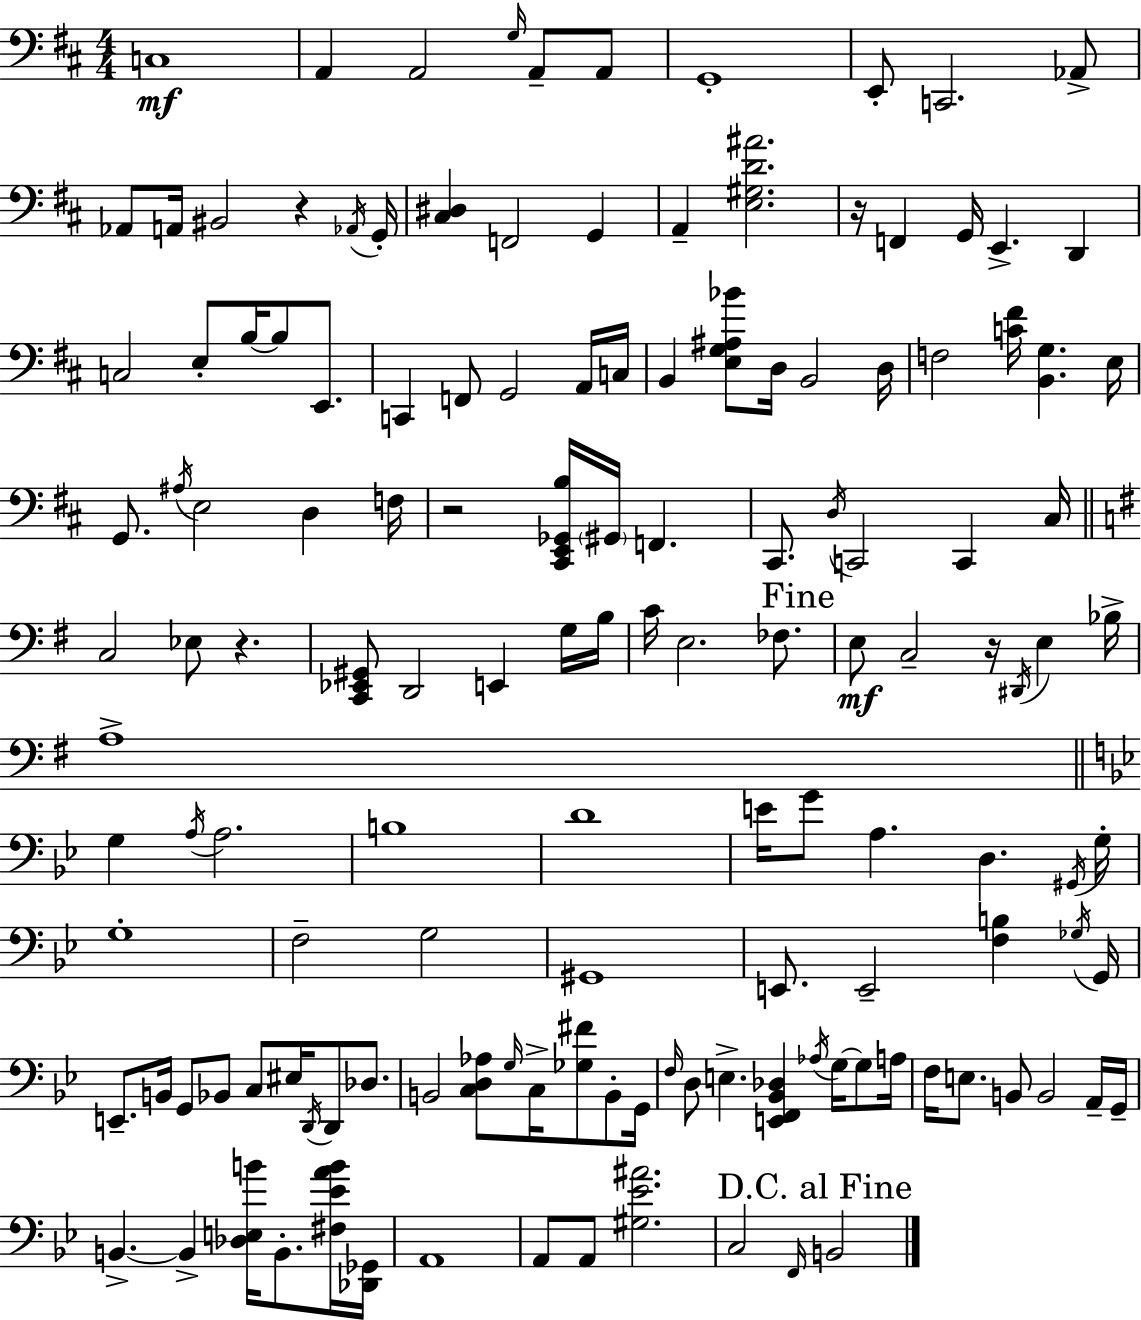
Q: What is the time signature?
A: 4/4